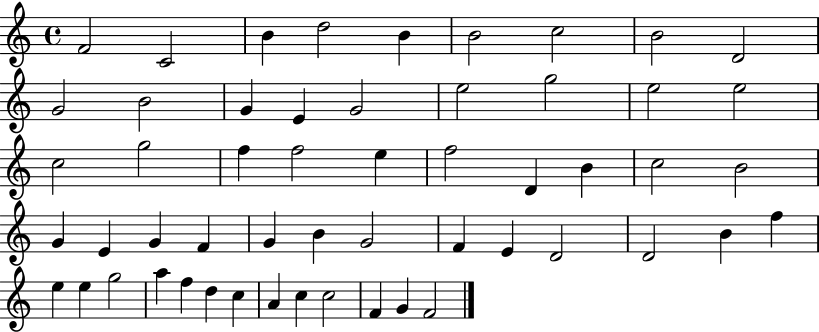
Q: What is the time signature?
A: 4/4